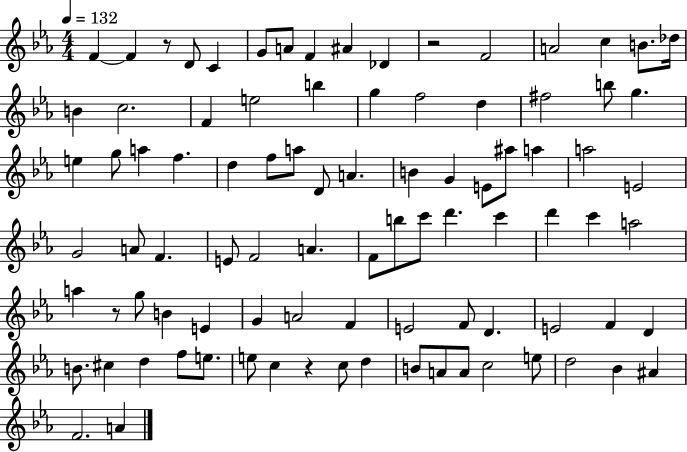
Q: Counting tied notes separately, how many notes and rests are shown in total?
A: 91